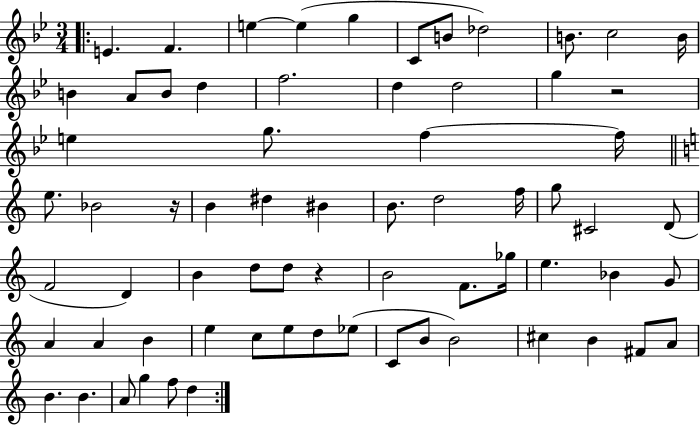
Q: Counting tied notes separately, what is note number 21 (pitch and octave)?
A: G5